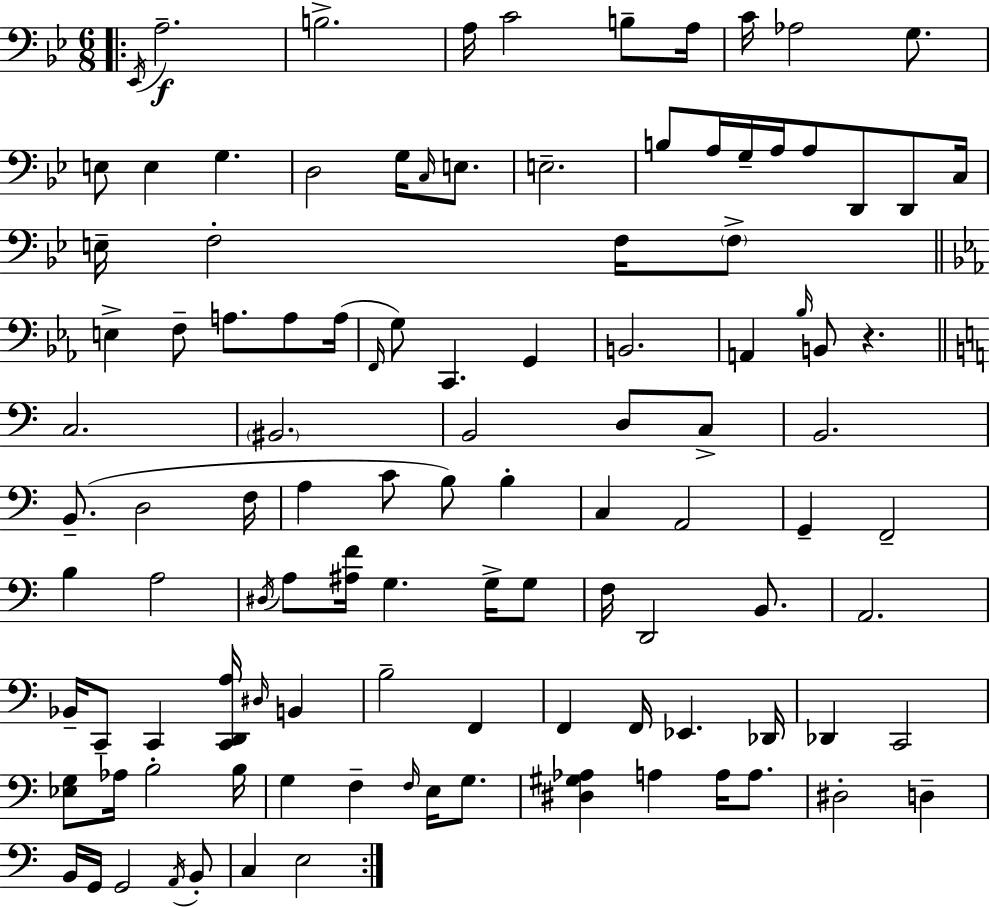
{
  \clef bass
  \numericTimeSignature
  \time 6/8
  \key g \minor
  \repeat volta 2 { \bar ".|:" \acciaccatura { ees,16 }\f a2.-- | b2.-> | a16 c'2 b8-- a16 | c'16 aes2 g8. | \break e8 e4 g4. | d2 g16 \grace { c16 } e8. | e2.-- | b8 a16 g16-- a16 a8 d,8 d,8 c16 | \break e16-- f2-. f16 \parenthesize f8-> | \bar "||" \break \key ees \major e4-> f8-- a8. a8 a16( | \grace { f,16 } g8) c,4. g,4 | b,2. | a,4 \grace { bes16 } b,8 r4. | \break \bar "||" \break \key c \major c2. | \parenthesize bis,2. | b,2 d8 c8-> | b,2. | \break b,8.--( d2 f16 | a4 c'8 b8) b4-. | c4 a,2 | g,4-- f,2-- | \break b4 a2 | \acciaccatura { dis16 } a8 <ais f'>16 g4. g16-> g8 | f16 d,2 b,8. | a,2. | \break bes,16-- c,8-- c,4 <c, d, a>16 \grace { dis16 } b,4 | b2-- f,4 | f,4 f,16 ees,4. des,16 | des,4 c,2 | \break <ees g>8 aes16 b2-. b16 | g4 f4-- \grace { f16 } e16 g8. | <dis gis aes>4 a4 a16 a8. | dis2-. d4-- | \break b,16 g,16 g,2 \acciaccatura { a,16 } b,8-. | c4 e2 | }
}